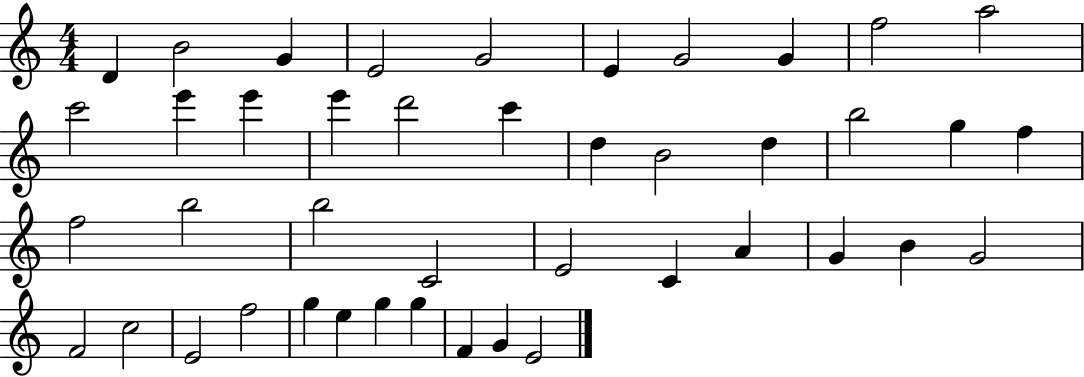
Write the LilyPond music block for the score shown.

{
  \clef treble
  \numericTimeSignature
  \time 4/4
  \key c \major
  d'4 b'2 g'4 | e'2 g'2 | e'4 g'2 g'4 | f''2 a''2 | \break c'''2 e'''4 e'''4 | e'''4 d'''2 c'''4 | d''4 b'2 d''4 | b''2 g''4 f''4 | \break f''2 b''2 | b''2 c'2 | e'2 c'4 a'4 | g'4 b'4 g'2 | \break f'2 c''2 | e'2 f''2 | g''4 e''4 g''4 g''4 | f'4 g'4 e'2 | \break \bar "|."
}